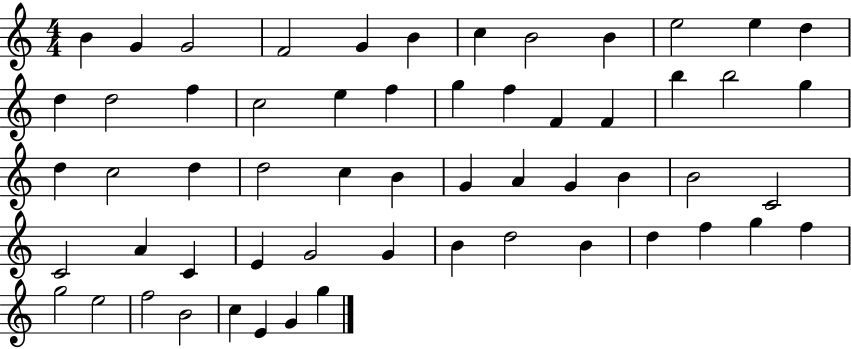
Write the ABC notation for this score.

X:1
T:
M:4/4
L:1/8
K:C
B2 G2 G4 | F4 G2 B2 | c2 B4 B2 | e4 e2 d2 |
d2 d4 f2 | c4 e2 f2 | g2 f2 F2 F2 | b2 b4 g2 |
d2 c4 d2 | d4 c2 B2 | G2 A2 G2 B2 | B4 C4 |
C4 A2 C2 | E2 G4 G2 | B2 d4 B2 | d2 f2 g2 f2 |
g4 e4 | f4 B4 | c2 E2 G2 g2 |]